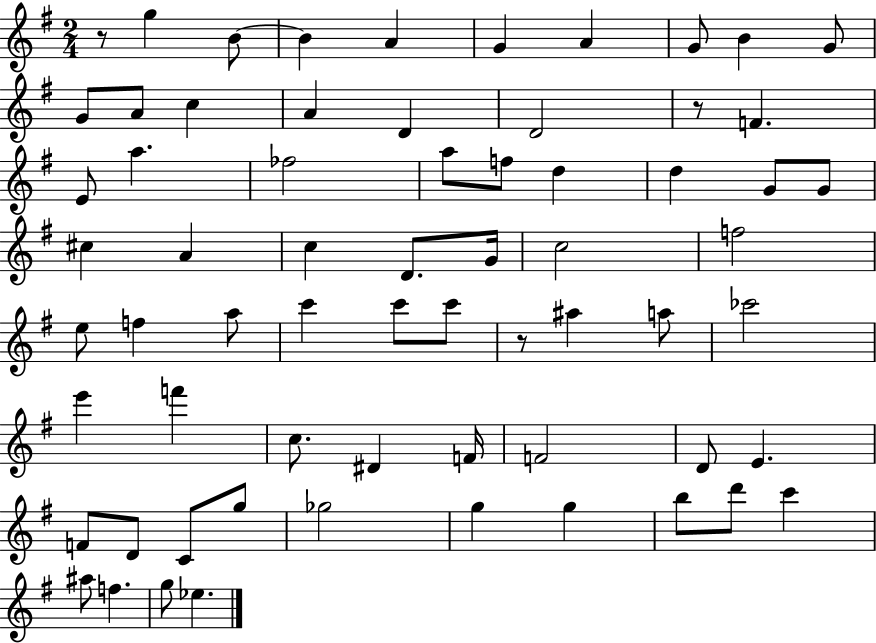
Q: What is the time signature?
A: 2/4